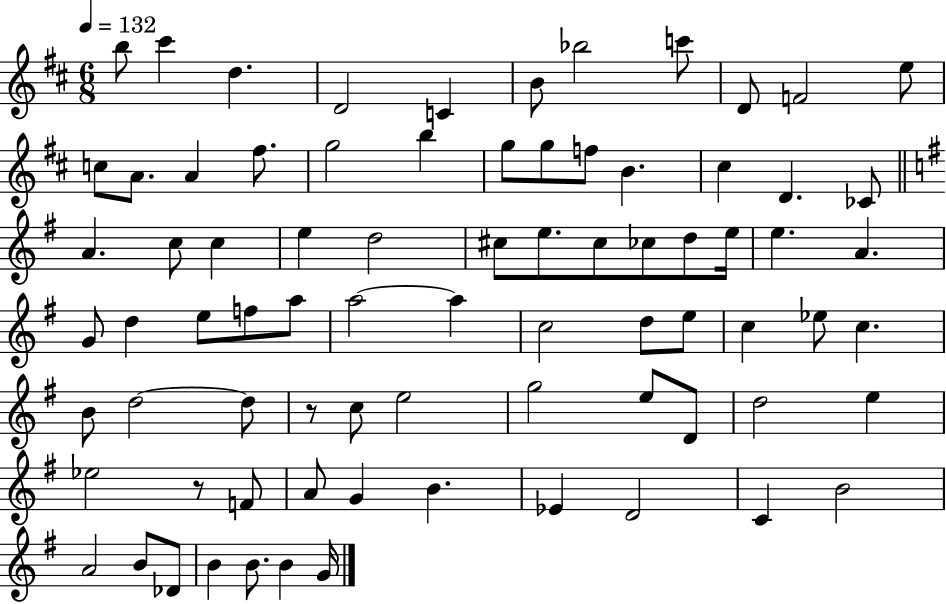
{
  \clef treble
  \numericTimeSignature
  \time 6/8
  \key d \major
  \tempo 4 = 132
  b''8 cis'''4 d''4. | d'2 c'4 | b'8 bes''2 c'''8 | d'8 f'2 e''8 | \break c''8 a'8. a'4 fis''8. | g''2 b''4 | g''8 g''8 f''8 b'4. | cis''4 d'4. ces'8 | \break \bar "||" \break \key g \major a'4. c''8 c''4 | e''4 d''2 | cis''8 e''8. cis''8 ces''8 d''8 e''16 | e''4. a'4. | \break g'8 d''4 e''8 f''8 a''8 | a''2~ a''4 | c''2 d''8 e''8 | c''4 ees''8 c''4. | \break b'8 d''2~ d''8 | r8 c''8 e''2 | g''2 e''8 d'8 | d''2 e''4 | \break ees''2 r8 f'8 | a'8 g'4 b'4. | ees'4 d'2 | c'4 b'2 | \break a'2 b'8 des'8 | b'4 b'8. b'4 g'16 | \bar "|."
}